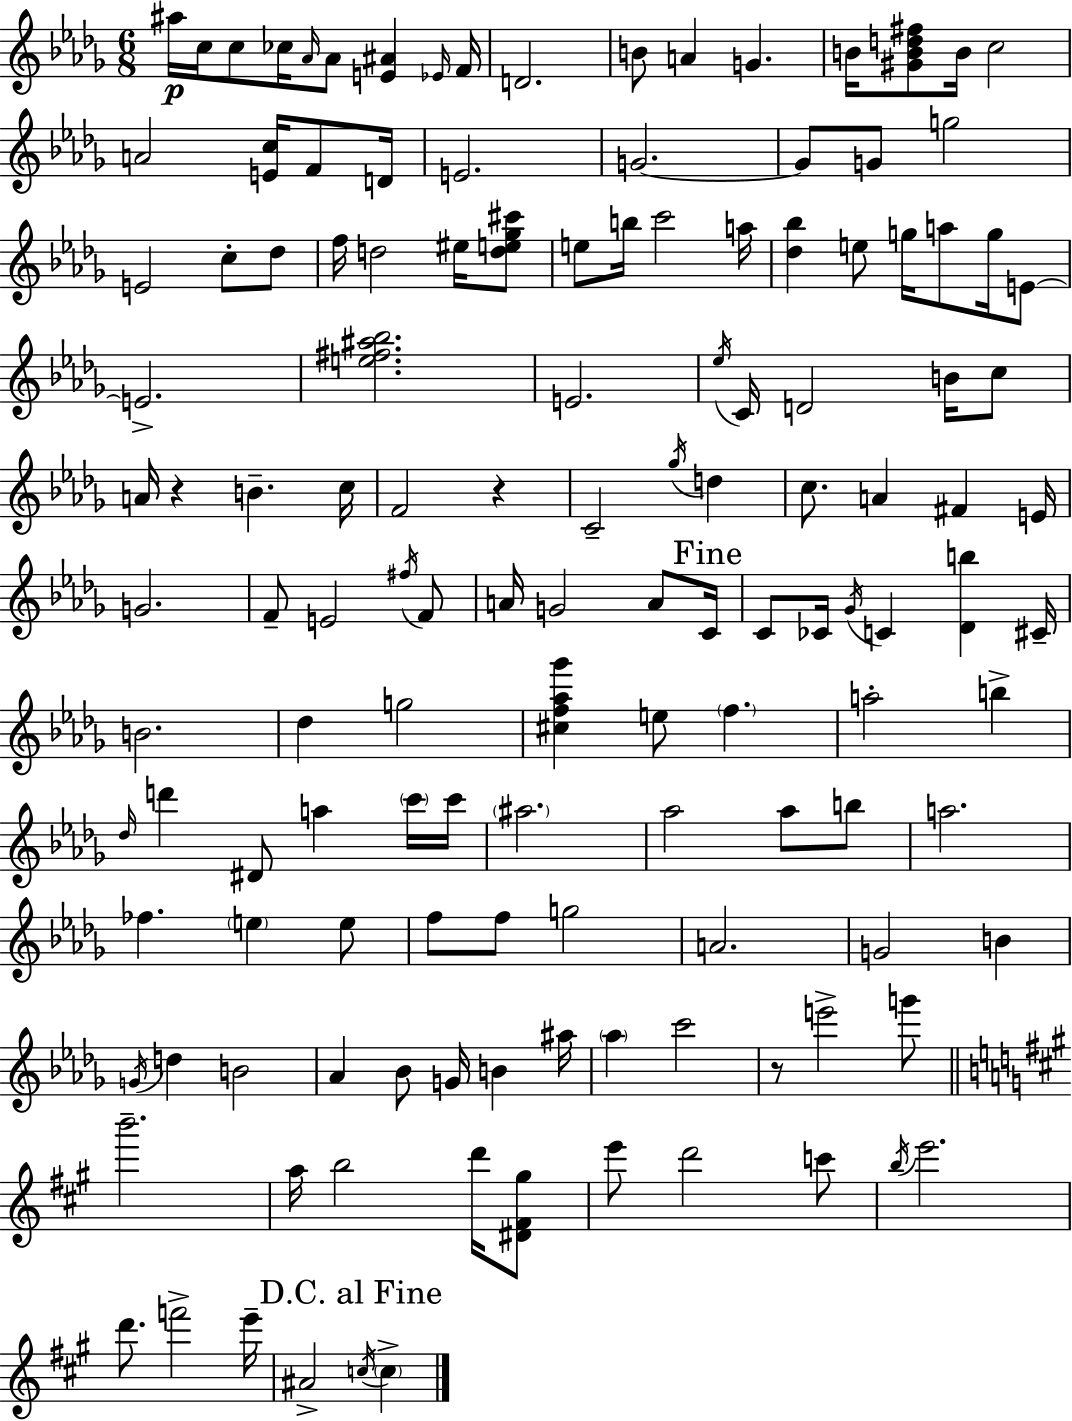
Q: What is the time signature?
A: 6/8